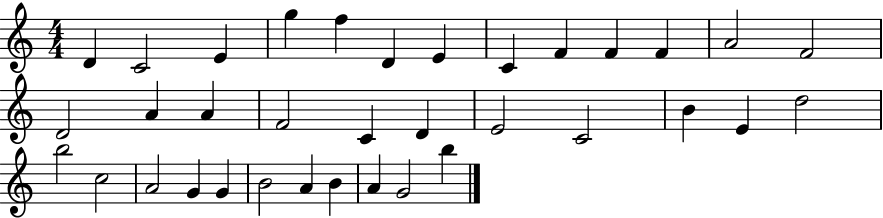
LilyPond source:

{
  \clef treble
  \numericTimeSignature
  \time 4/4
  \key c \major
  d'4 c'2 e'4 | g''4 f''4 d'4 e'4 | c'4 f'4 f'4 f'4 | a'2 f'2 | \break d'2 a'4 a'4 | f'2 c'4 d'4 | e'2 c'2 | b'4 e'4 d''2 | \break b''2 c''2 | a'2 g'4 g'4 | b'2 a'4 b'4 | a'4 g'2 b''4 | \break \bar "|."
}